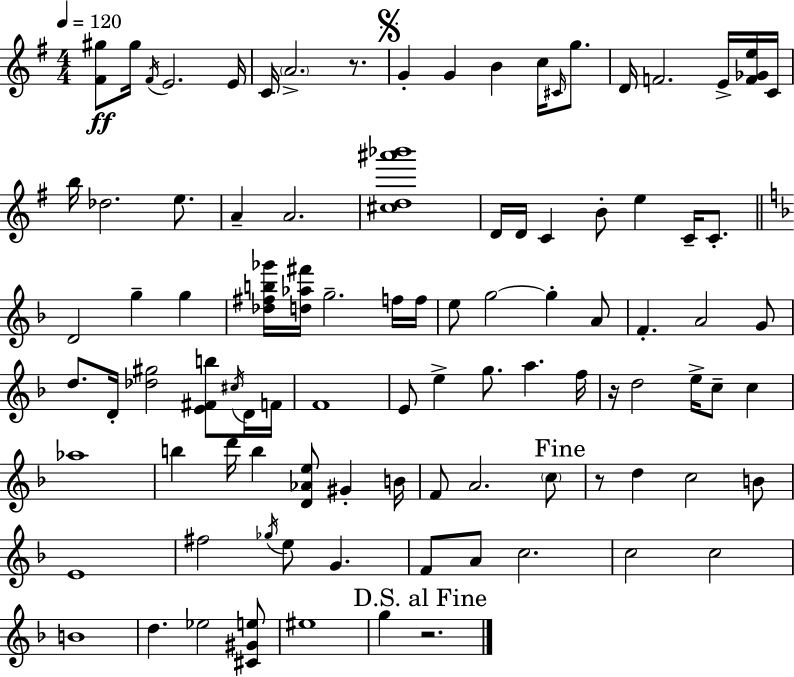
{
  \clef treble
  \numericTimeSignature
  \time 4/4
  \key e \minor
  \tempo 4 = 120
  <fis' gis''>8\ff gis''16 \acciaccatura { fis'16 } e'2. e'16 | c'16 \parenthesize a'2.-> r8. | \mark \markup { \musicglyph "scripts.segno" } g'4-. g'4 b'4 c''16 \grace { cis'16 } g''8. | d'16 f'2. e'16-> <f' ges' e''>16 c'16 | \break b''16 des''2. e''8. | a'4-- a'2. | <cis'' d'' ais''' bes'''>1 | d'16 d'16 c'4 b'8-. e''4 c'16-- c'8.-. | \break \bar "||" \break \key f \major d'2 g''4-- g''4 | <des'' fis'' b'' ges'''>16 <d'' aes'' fis'''>16 g''2.-- f''16 f''16 | e''8 g''2~ g''4-. a'8 | f'4.-. a'2 g'8 | \break d''8. d'16-. <des'' gis''>2 <e' fis' b''>8 \acciaccatura { cis''16 } d'16 f'16 | f'1 | e'8 e''4-> g''8. a''4. f''16 | r16 d''2 e''16-> c''8-- c''4 | \break aes''1 | b''4 d'''16 b''4 <d' aes' e''>8 gis'4-. b'16 | f'8 a'2. \parenthesize c''8 | \once \override Score.RehearsalMark.break-visibility = #begin-of-line-invisible \once \override Score.RehearsalMark.self-alignment-X = #RIGHT \mark "Fine" r8 d''4 c''2 b'8 | \break e'1 | fis''2 \acciaccatura { ges''16 } e''8 g'4. | f'8 a'8 c''2. | c''2 c''2 | \break b'1 | d''4. ees''2 <cis' gis' e''>8 | eis''1 | g''4 r2. | \break \once \override Score.RehearsalMark.break-visibility = #begin-of-line-invisible \once \override Score.RehearsalMark.self-alignment-X = #RIGHT \mark "D.S. al Fine" \bar "|."
}